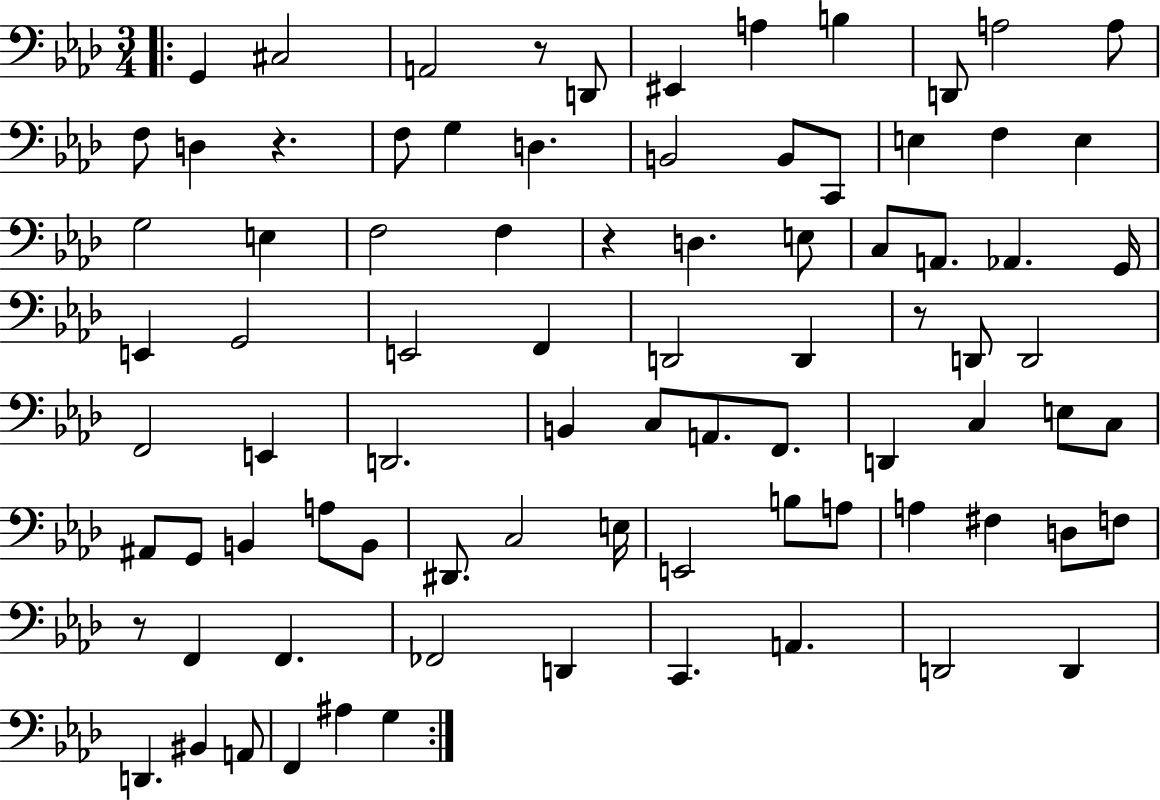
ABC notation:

X:1
T:
M:3/4
L:1/8
K:Ab clef=bass
|: G,,2 ^C,4 | =A,,4 z =D,, | ^E,,2 =A,2 =B,2 | =D,, =A,4 =A, |
F, =D,2 z3 | F, G,2 =D,3 | =B,,4 =B,, C,, | =E,2 F,2 =E,2 |
G,4 =E,2 | F,4 F,2 | z2 =D,3 =E, | C, =A,,3/2 _A,,3 G,,/2 |
=E,,2 G,,4 | =E,,4 F,,2 | =D,,4 =D,,2 | z =D,, =D,,4 |
F,,4 =E,,2 | =D,,6 | =B,,2 C, =A,,3/2 F,,3/2 | =D,,2 C,2 =E, C, |
^A,, G,, =B,,2 =A, =B,, | ^D,,3/2 C,4 =E,/2 | =E,,4 =B, =A, | =A,2 ^F,2 =D, =F, |
z F,,2 F,,3 | _F,,4 =D,,2 | C,,3 =A,,3 | =D,,4 =D,,2 |
=D,,3 ^B,,2 =A,, | F,,2 ^A,2 G,2 :|